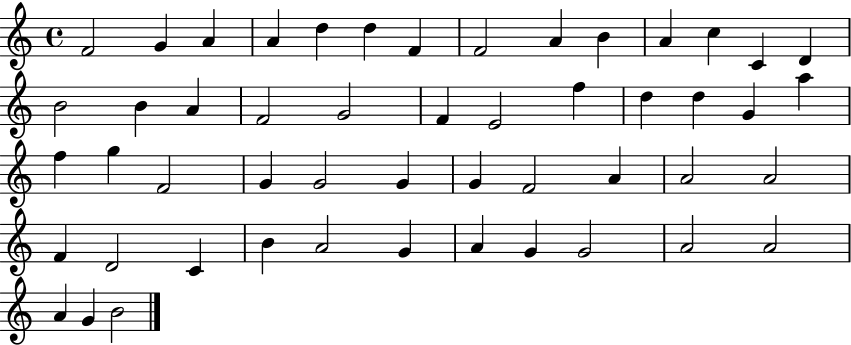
{
  \clef treble
  \time 4/4
  \defaultTimeSignature
  \key c \major
  f'2 g'4 a'4 | a'4 d''4 d''4 f'4 | f'2 a'4 b'4 | a'4 c''4 c'4 d'4 | \break b'2 b'4 a'4 | f'2 g'2 | f'4 e'2 f''4 | d''4 d''4 g'4 a''4 | \break f''4 g''4 f'2 | g'4 g'2 g'4 | g'4 f'2 a'4 | a'2 a'2 | \break f'4 d'2 c'4 | b'4 a'2 g'4 | a'4 g'4 g'2 | a'2 a'2 | \break a'4 g'4 b'2 | \bar "|."
}